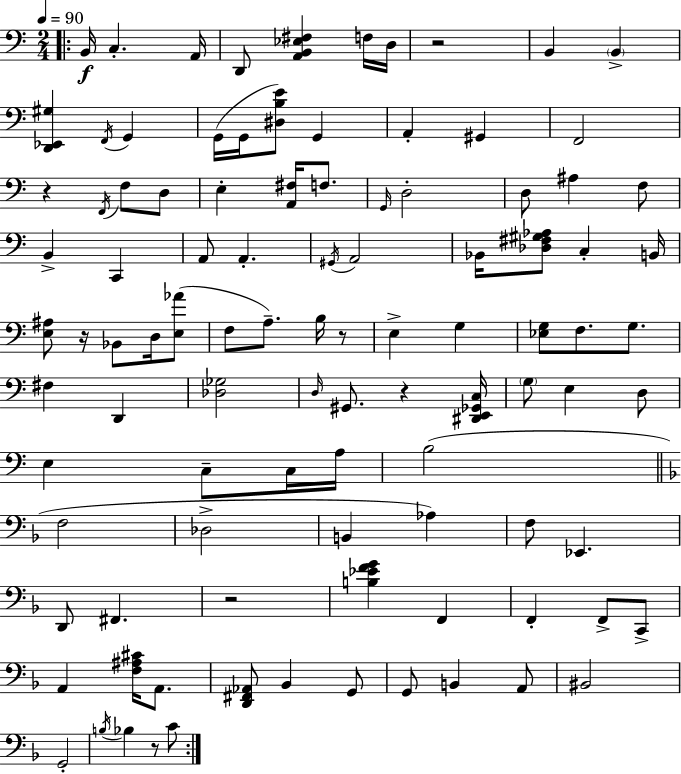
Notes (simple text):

B2/s C3/q. A2/s D2/e [A2,B2,Eb3,F#3]/q F3/s D3/s R/h B2/q B2/q [D2,Eb2,G#3]/q {F2/s} G2/q G2/s G2/s [D#3,B3,E4]/e G2/q A2/q G#2/q F2/h R/q {F2/s} F3/e D3/e E3/q [A2,F#3]/s F3/e. {G2/s} D3/h D3/e A#3/q F3/e B2/q C2/q A2/e A2/q. {G#2/s} A2/h Bb2/s [Db3,F#3,G#3,Ab3]/e C3/q B2/s [E3,A#3]/e R/s Bb2/e D3/s [E3,Ab4]/e F3/e A3/e. B3/s R/e E3/q G3/q [Eb3,G3]/e F3/e. G3/e. F#3/q D2/q [Db3,Gb3]/h {D3/s} G#2/e. R/q [D#2,E2,Gb2,C3]/s G3/e E3/q D3/e E3/q C3/e C3/s A3/s B3/h F3/h Db3/h B2/q Ab3/q F3/e Eb2/q. D2/e F#2/q. R/h [B3,Eb4,F4,G4]/q F2/q F2/q F2/e C2/e A2/q [F3,A#3,C#4]/s A2/e. [D2,F#2,Ab2]/e Bb2/q G2/e G2/e B2/q A2/e B#2/h G2/h {B3/s} Bb3/q R/e C4/e